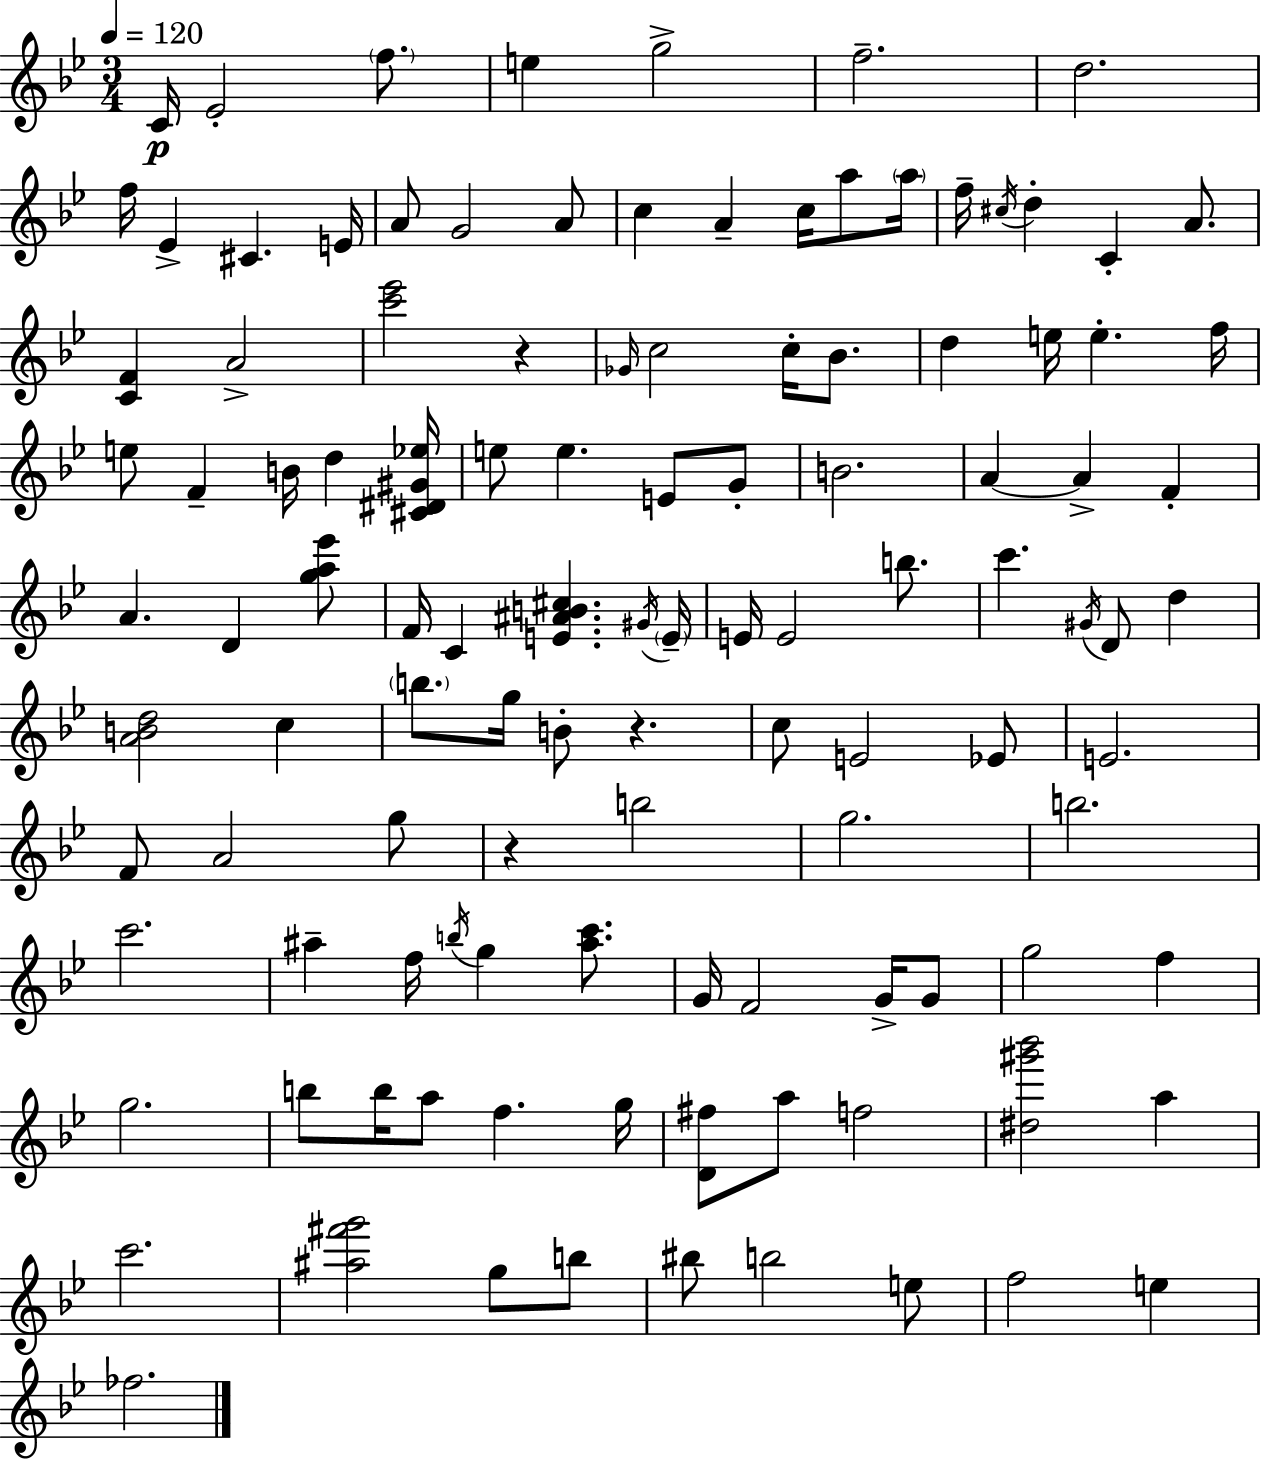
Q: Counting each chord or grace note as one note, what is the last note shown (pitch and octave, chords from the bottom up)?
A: Fb5